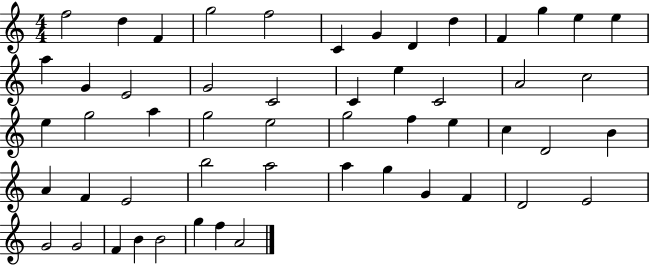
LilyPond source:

{
  \clef treble
  \numericTimeSignature
  \time 4/4
  \key c \major
  f''2 d''4 f'4 | g''2 f''2 | c'4 g'4 d'4 d''4 | f'4 g''4 e''4 e''4 | \break a''4 g'4 e'2 | g'2 c'2 | c'4 e''4 c'2 | a'2 c''2 | \break e''4 g''2 a''4 | g''2 e''2 | g''2 f''4 e''4 | c''4 d'2 b'4 | \break a'4 f'4 e'2 | b''2 a''2 | a''4 g''4 g'4 f'4 | d'2 e'2 | \break g'2 g'2 | f'4 b'4 b'2 | g''4 f''4 a'2 | \bar "|."
}